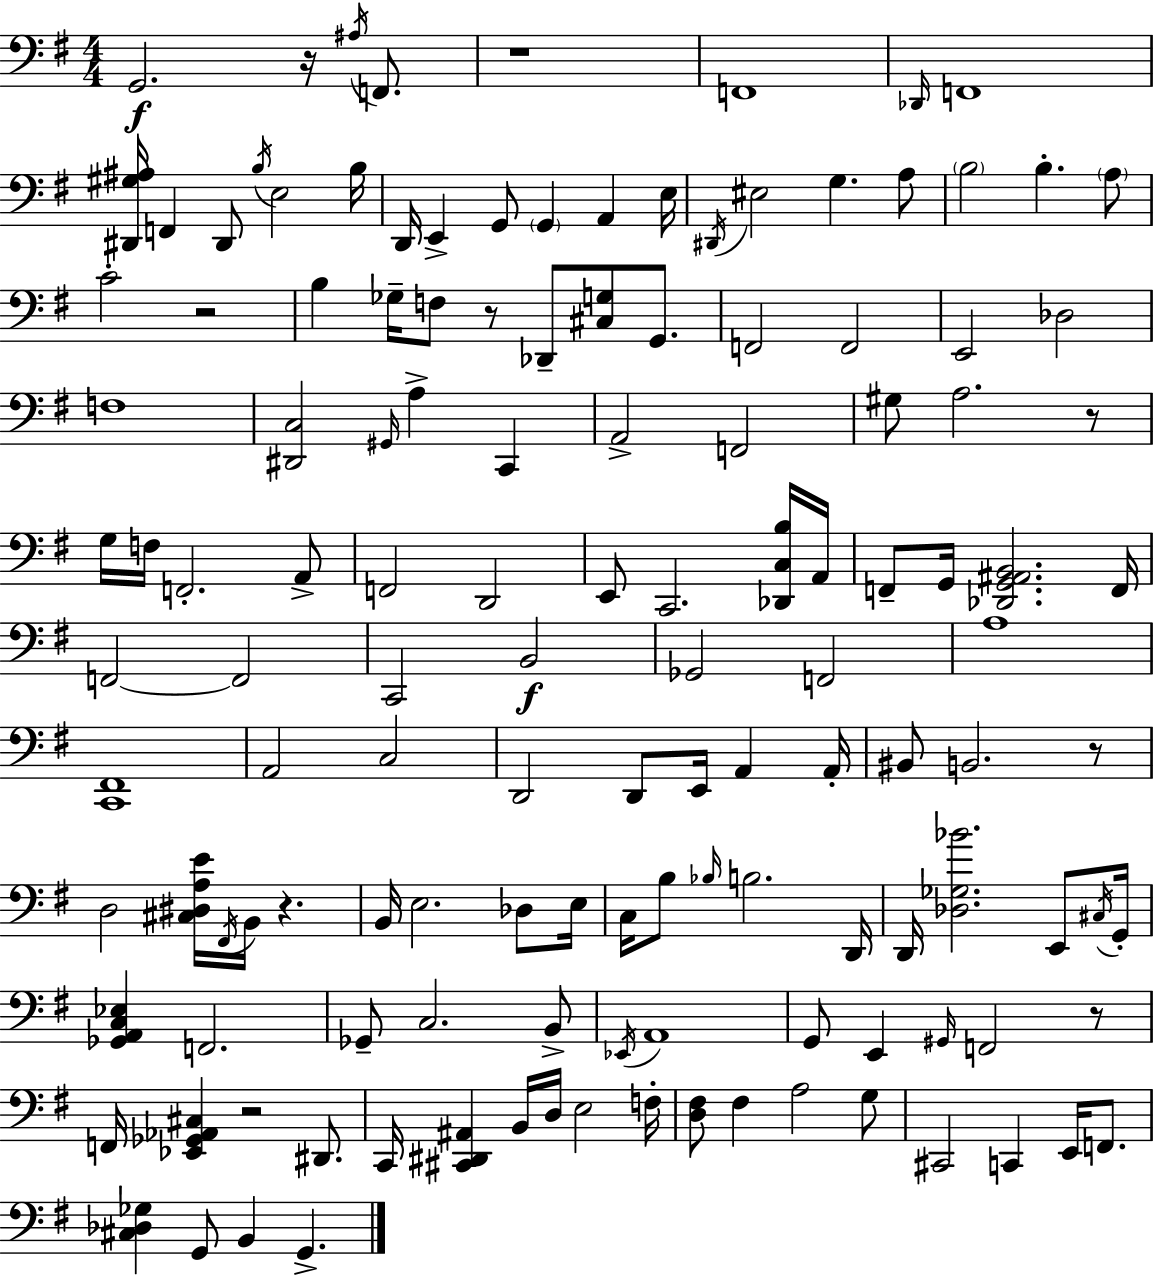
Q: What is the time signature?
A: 4/4